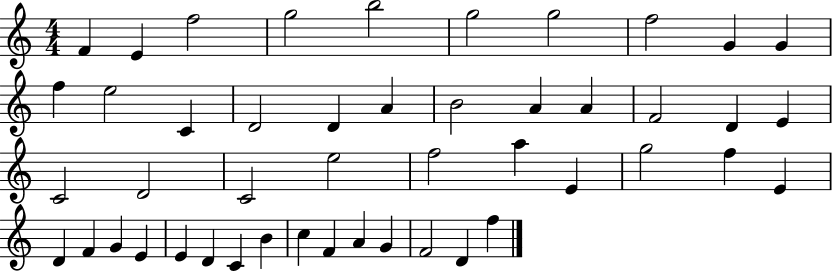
X:1
T:
M:4/4
L:1/8
K:C
F2 E2 f4 | g4 b4 | g4 g4 | f4 G2 G2 |
f2 e4 C2 | D4 D2 A2 | B4 A2 A2 | F4 D2 E2 |
C4 D4 | C4 e4 | f4 a2 E2 | g4 f2 E2 |
D2 F2 G2 E2 | E2 D2 C2 B2 | c2 F2 A2 G2 | F4 D2 f2 |]